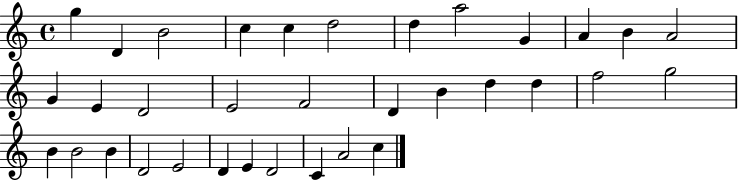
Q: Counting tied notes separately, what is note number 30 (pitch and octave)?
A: E4